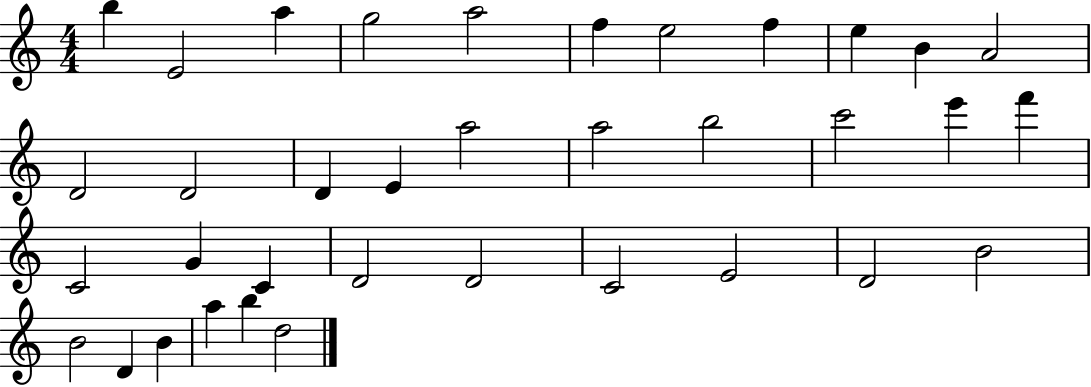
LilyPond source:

{
  \clef treble
  \numericTimeSignature
  \time 4/4
  \key c \major
  b''4 e'2 a''4 | g''2 a''2 | f''4 e''2 f''4 | e''4 b'4 a'2 | \break d'2 d'2 | d'4 e'4 a''2 | a''2 b''2 | c'''2 e'''4 f'''4 | \break c'2 g'4 c'4 | d'2 d'2 | c'2 e'2 | d'2 b'2 | \break b'2 d'4 b'4 | a''4 b''4 d''2 | \bar "|."
}